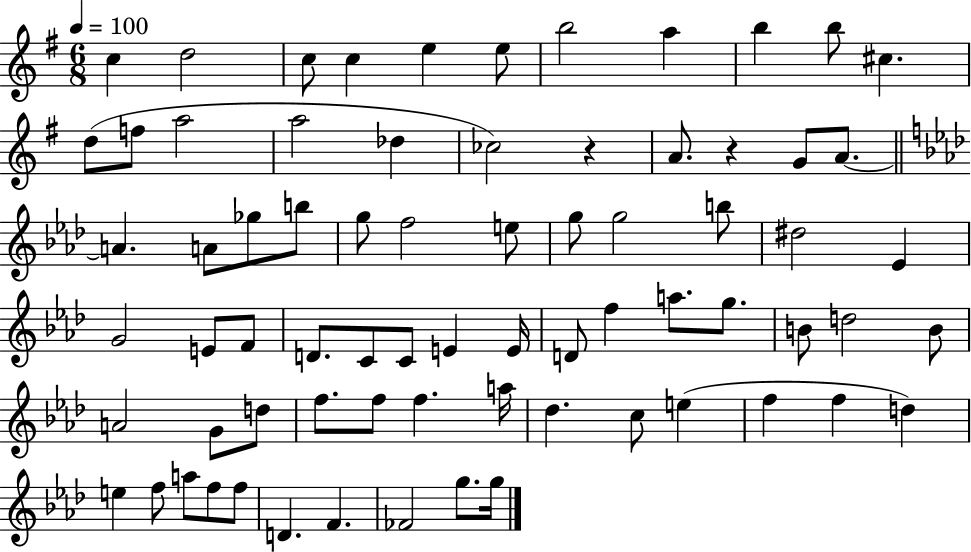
X:1
T:
M:6/8
L:1/8
Q:1/4=100
K:G
c2 d4 | c c2 e2 e | b4 a2 | b2 b ^c3 |
(d =f a4 | a4 _d2 | _c4) z2 | A3/2 z2 G A3/2- ||
K:Ab
=A3 =A _g =b | g f4 =e | g g4 =b | ^d4 E2 |
G4 =E F | =D3/2 C C =E2 =E/2 | =D f2 =a3/2 g3/2 | =B =d4 =B |
=A4 G =d | f3/2 f f3 =a/2 | d3 c (=e2 | f2 f2 =d2) |
=e2 f =a f f | =D3 F3 | _F4 g3/2 g/2 |]